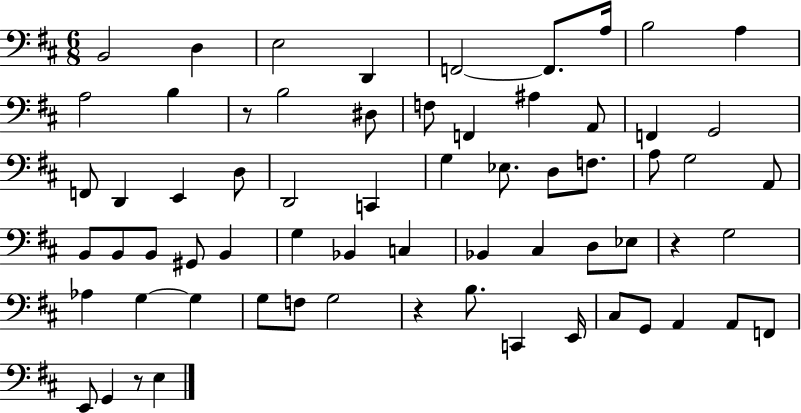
{
  \clef bass
  \numericTimeSignature
  \time 6/8
  \key d \major
  b,2 d4 | e2 d,4 | f,2~ f,8. a16 | b2 a4 | \break a2 b4 | r8 b2 dis8 | f8 f,4 ais4 a,8 | f,4 g,2 | \break f,8 d,4 e,4 d8 | d,2 c,4 | g4 ees8. d8 f8. | a8 g2 a,8 | \break b,8 b,8 b,8 gis,8 b,4 | g4 bes,4 c4 | bes,4 cis4 d8 ees8 | r4 g2 | \break aes4 g4~ g4 | g8 f8 g2 | r4 b8. c,4 e,16 | cis8 g,8 a,4 a,8 f,8 | \break e,8 g,4 r8 e4 | \bar "|."
}